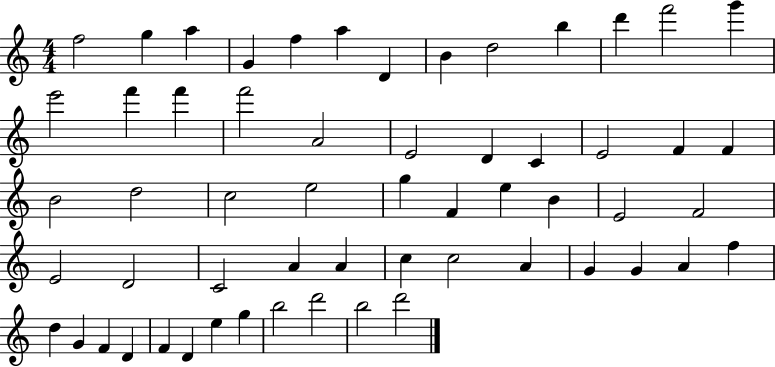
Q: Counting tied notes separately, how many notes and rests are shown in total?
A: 58